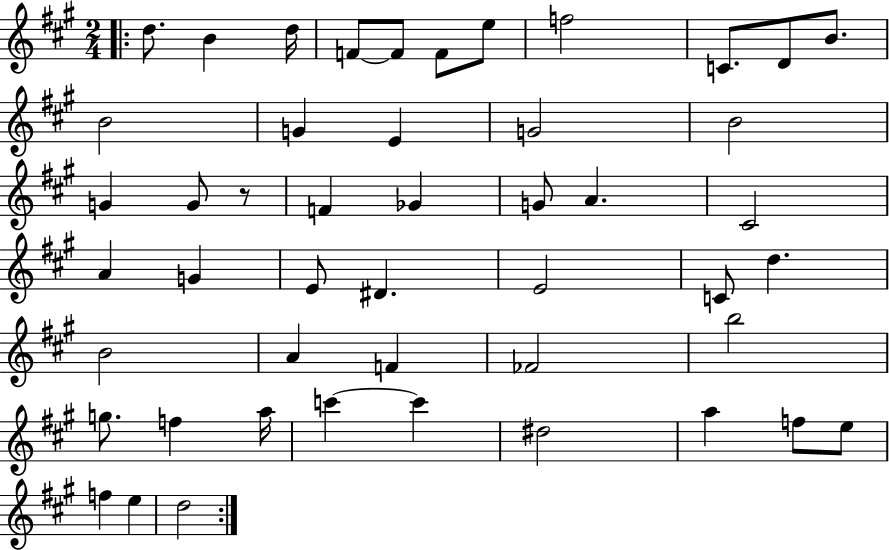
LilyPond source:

{
  \clef treble
  \numericTimeSignature
  \time 2/4
  \key a \major
  \repeat volta 2 { \bar ".|:" d''8. b'4 d''16 | f'8~ f'8 f'8 e''8 | f''2 | c'8. d'8 b'8. | \break b'2 | g'4 e'4 | g'2 | b'2 | \break g'4 g'8 r8 | f'4 ges'4 | g'8 a'4. | cis'2 | \break a'4 g'4 | e'8 dis'4. | e'2 | c'8 d''4. | \break b'2 | a'4 f'4 | fes'2 | b''2 | \break g''8. f''4 a''16 | c'''4~ c'''4 | dis''2 | a''4 f''8 e''8 | \break f''4 e''4 | d''2 | }
}